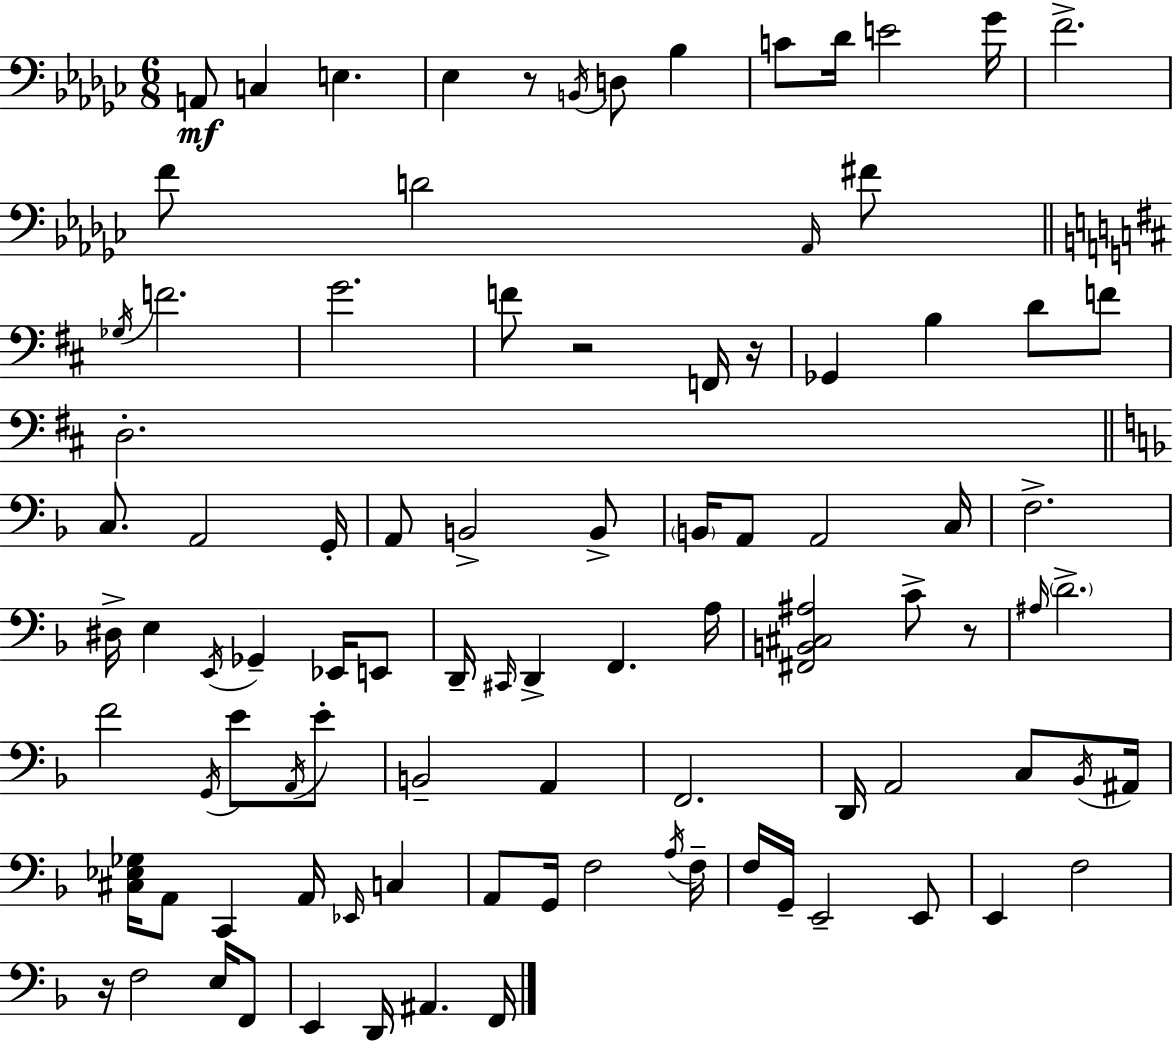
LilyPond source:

{
  \clef bass
  \numericTimeSignature
  \time 6/8
  \key ees \minor
  a,8\mf c4 e4. | ees4 r8 \acciaccatura { b,16 } d8 bes4 | c'8 des'16 e'2 ges'16 | f'2.-> | \break f'8 d'2 \grace { aes,16 } fis'8 | \bar "||" \break \key b \minor \acciaccatura { ges16 } f'2. | g'2. | f'8 r2 f,16 r16 | ges,4 b4 d'8 f'8 | \break d2.-. | \bar "||" \break \key f \major c8. a,2 g,16-. | a,8 b,2-> b,8-> | \parenthesize b,16 a,8 a,2 c16 | f2.-> | \break dis16-> e4 \acciaccatura { e,16 } ges,4-- ees,16 e,8 | d,16-- \grace { cis,16 } d,4-> f,4. a16 | <fis, b, cis ais>2 c'8-> r8 | \grace { ais16 } \parenthesize d'2.-> | \break f'2 \acciaccatura { g,16 } e'8 \acciaccatura { a,16 } e'8-. | b,2-- a,4 | f,2. | d,16 a,2 c8 \acciaccatura { bes,16 } ais,16 | \break <cis ees ges>16 a,8 c,4 a,16 \grace { ees,16 } c4 | a,8 g,16 f2 \acciaccatura { a16 } f16-- | f16 g,16-- e,2-- e,8 | e,4 f2 | \break r16 f2 e16 f,8 | e,4 d,16 ais,4. f,16 | \bar "|."
}